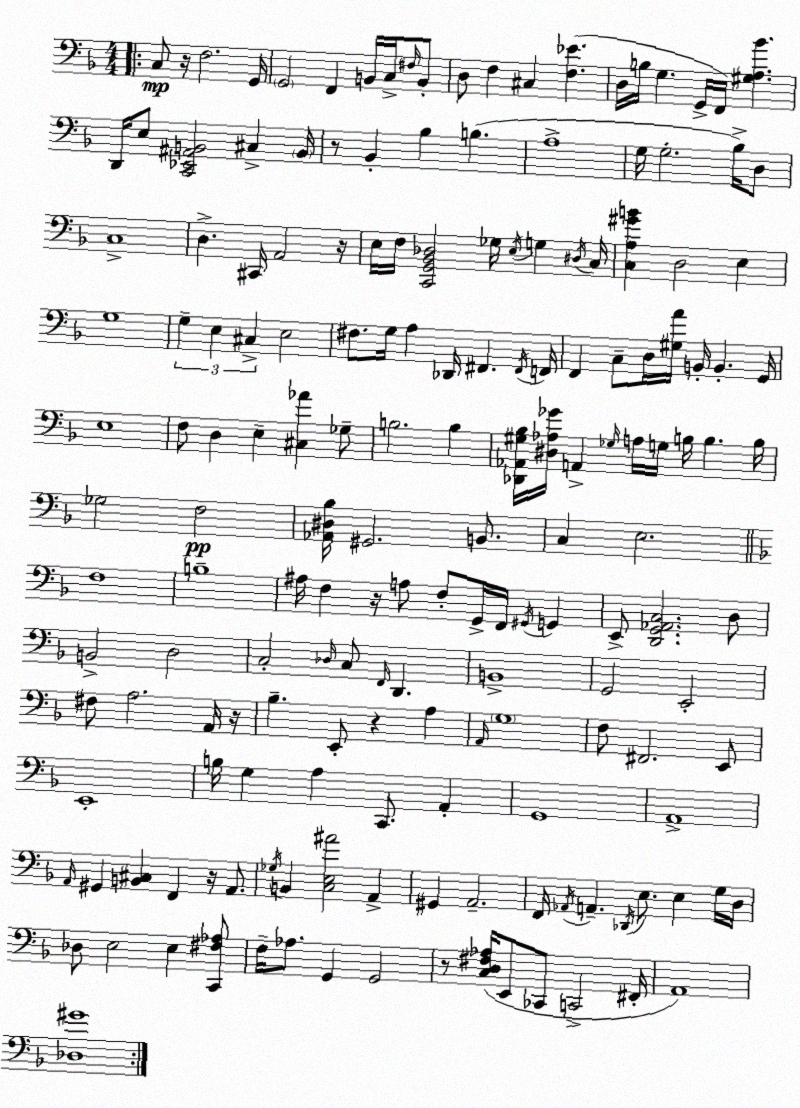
X:1
T:
M:4/4
L:1/8
K:Dm clef=bass
|: !mp!C, z/2 F,6 G,,/2 | G,,4 F,,2 =B,,/2 !accent!C,/2 {^F,/2} .=B,, | D, F,2 ^C,2 ([F,_E]3 | D,/2 =B,/2 G,3 !accent!G,,/2 F,,/2) [^G,A,_B]3 |
D,,/2 E, [C,,_E,,^A,,=B,,]4 !accent!^C,2 =B,,/2 | z .B,,2 B,2 (=B,3 | !accent!A,8 | G,/2 .G,6 !accent!B,/2) D, |
!accent!C,8 | !accent!D,3 ^C,,/2 A,,4 z/2 | E,/2 F,/2 [C,,G,,B,,_D,]4 _G,/2 {/E,/2} =G,2 {/^D,/2} C,/2 | [C,A,^G=B]2 D,4 E,2 |
G,8 | (3!tenuto!G,2 E,2 !accent!^C,2 E,4 | ^F,3/2 G,/2 A,2 _D,,/2 ^F,,3 {/^F,,/2} =F,,/2 | F,,2 !tenuto!C, D,/2 [^G,A]/2 .=B,,/2 .=B,,3 =G,,/2 |
E,8 | F, D,2 !tenuto!E,2 [^C,_A]2 !tenuto!_G, | =B,6 =B,2 | [_D,,_A,,^G,B,]/2 [^D,_A,_G]/2 !accent!=A,,2 {_G,/2} =A,/2 =G,/2 =B,/2 =B,3 =B,/2 |
_G,4 !pp!F,4 | [_A,,^D,B,]/2 ^G,,6 =B,,3/2 | C,2 E,6 ||
K:Dm clef=bass
F,8 | !tenuto!=B,8 | ^A,/2 F,2 z/2 =A, .F, !accent!G,,/2 F,,/2 {/^G,,/2} =G,,2 | !accent!E,, [D,,G,,_A,,C,]6 D, |
!accent!=B,,4 D,4 | .C,4 {_D,/2} C, {F,,/2} =D,,3 | !accent!=B,,8 | G,,4 .E,,4 |
^F, A,6 A,,/2 z/2 | !tenuto!B,3 .E,, z2 A,2 | {A,,/2} G,8 | F, ^F,,6 E,, |
.E,,8 | =B,/2 G,2 A,2 C,,3/2 .A,,2 | G,,8 | !accent!A,,8 |
{A,,/2} ^G,,2 [=B,,^C,]2 F,,2 z/2 A,,3/2 | {/_G,/2} =B,,2 [C,E,^A]4 !accent!=A,,2 | ^G,,2 !tenuto!A,,6 | F,,/2 {/_A,,/2} !tenuto!=A,,3 {/_D,,/2} E,3/2 E,2 G,/2 =D,/2 |
_D, E,4 E,2 [C,,^F,_A,] | !tenuto!F,/2 _A,3/2 G,,2 G,,4 | z ([C,D,^F,_A,]/2 E,, _C,, !accent!=C,,4 .^F,,/2 | A,,8) |
[_D,^G]8 :|